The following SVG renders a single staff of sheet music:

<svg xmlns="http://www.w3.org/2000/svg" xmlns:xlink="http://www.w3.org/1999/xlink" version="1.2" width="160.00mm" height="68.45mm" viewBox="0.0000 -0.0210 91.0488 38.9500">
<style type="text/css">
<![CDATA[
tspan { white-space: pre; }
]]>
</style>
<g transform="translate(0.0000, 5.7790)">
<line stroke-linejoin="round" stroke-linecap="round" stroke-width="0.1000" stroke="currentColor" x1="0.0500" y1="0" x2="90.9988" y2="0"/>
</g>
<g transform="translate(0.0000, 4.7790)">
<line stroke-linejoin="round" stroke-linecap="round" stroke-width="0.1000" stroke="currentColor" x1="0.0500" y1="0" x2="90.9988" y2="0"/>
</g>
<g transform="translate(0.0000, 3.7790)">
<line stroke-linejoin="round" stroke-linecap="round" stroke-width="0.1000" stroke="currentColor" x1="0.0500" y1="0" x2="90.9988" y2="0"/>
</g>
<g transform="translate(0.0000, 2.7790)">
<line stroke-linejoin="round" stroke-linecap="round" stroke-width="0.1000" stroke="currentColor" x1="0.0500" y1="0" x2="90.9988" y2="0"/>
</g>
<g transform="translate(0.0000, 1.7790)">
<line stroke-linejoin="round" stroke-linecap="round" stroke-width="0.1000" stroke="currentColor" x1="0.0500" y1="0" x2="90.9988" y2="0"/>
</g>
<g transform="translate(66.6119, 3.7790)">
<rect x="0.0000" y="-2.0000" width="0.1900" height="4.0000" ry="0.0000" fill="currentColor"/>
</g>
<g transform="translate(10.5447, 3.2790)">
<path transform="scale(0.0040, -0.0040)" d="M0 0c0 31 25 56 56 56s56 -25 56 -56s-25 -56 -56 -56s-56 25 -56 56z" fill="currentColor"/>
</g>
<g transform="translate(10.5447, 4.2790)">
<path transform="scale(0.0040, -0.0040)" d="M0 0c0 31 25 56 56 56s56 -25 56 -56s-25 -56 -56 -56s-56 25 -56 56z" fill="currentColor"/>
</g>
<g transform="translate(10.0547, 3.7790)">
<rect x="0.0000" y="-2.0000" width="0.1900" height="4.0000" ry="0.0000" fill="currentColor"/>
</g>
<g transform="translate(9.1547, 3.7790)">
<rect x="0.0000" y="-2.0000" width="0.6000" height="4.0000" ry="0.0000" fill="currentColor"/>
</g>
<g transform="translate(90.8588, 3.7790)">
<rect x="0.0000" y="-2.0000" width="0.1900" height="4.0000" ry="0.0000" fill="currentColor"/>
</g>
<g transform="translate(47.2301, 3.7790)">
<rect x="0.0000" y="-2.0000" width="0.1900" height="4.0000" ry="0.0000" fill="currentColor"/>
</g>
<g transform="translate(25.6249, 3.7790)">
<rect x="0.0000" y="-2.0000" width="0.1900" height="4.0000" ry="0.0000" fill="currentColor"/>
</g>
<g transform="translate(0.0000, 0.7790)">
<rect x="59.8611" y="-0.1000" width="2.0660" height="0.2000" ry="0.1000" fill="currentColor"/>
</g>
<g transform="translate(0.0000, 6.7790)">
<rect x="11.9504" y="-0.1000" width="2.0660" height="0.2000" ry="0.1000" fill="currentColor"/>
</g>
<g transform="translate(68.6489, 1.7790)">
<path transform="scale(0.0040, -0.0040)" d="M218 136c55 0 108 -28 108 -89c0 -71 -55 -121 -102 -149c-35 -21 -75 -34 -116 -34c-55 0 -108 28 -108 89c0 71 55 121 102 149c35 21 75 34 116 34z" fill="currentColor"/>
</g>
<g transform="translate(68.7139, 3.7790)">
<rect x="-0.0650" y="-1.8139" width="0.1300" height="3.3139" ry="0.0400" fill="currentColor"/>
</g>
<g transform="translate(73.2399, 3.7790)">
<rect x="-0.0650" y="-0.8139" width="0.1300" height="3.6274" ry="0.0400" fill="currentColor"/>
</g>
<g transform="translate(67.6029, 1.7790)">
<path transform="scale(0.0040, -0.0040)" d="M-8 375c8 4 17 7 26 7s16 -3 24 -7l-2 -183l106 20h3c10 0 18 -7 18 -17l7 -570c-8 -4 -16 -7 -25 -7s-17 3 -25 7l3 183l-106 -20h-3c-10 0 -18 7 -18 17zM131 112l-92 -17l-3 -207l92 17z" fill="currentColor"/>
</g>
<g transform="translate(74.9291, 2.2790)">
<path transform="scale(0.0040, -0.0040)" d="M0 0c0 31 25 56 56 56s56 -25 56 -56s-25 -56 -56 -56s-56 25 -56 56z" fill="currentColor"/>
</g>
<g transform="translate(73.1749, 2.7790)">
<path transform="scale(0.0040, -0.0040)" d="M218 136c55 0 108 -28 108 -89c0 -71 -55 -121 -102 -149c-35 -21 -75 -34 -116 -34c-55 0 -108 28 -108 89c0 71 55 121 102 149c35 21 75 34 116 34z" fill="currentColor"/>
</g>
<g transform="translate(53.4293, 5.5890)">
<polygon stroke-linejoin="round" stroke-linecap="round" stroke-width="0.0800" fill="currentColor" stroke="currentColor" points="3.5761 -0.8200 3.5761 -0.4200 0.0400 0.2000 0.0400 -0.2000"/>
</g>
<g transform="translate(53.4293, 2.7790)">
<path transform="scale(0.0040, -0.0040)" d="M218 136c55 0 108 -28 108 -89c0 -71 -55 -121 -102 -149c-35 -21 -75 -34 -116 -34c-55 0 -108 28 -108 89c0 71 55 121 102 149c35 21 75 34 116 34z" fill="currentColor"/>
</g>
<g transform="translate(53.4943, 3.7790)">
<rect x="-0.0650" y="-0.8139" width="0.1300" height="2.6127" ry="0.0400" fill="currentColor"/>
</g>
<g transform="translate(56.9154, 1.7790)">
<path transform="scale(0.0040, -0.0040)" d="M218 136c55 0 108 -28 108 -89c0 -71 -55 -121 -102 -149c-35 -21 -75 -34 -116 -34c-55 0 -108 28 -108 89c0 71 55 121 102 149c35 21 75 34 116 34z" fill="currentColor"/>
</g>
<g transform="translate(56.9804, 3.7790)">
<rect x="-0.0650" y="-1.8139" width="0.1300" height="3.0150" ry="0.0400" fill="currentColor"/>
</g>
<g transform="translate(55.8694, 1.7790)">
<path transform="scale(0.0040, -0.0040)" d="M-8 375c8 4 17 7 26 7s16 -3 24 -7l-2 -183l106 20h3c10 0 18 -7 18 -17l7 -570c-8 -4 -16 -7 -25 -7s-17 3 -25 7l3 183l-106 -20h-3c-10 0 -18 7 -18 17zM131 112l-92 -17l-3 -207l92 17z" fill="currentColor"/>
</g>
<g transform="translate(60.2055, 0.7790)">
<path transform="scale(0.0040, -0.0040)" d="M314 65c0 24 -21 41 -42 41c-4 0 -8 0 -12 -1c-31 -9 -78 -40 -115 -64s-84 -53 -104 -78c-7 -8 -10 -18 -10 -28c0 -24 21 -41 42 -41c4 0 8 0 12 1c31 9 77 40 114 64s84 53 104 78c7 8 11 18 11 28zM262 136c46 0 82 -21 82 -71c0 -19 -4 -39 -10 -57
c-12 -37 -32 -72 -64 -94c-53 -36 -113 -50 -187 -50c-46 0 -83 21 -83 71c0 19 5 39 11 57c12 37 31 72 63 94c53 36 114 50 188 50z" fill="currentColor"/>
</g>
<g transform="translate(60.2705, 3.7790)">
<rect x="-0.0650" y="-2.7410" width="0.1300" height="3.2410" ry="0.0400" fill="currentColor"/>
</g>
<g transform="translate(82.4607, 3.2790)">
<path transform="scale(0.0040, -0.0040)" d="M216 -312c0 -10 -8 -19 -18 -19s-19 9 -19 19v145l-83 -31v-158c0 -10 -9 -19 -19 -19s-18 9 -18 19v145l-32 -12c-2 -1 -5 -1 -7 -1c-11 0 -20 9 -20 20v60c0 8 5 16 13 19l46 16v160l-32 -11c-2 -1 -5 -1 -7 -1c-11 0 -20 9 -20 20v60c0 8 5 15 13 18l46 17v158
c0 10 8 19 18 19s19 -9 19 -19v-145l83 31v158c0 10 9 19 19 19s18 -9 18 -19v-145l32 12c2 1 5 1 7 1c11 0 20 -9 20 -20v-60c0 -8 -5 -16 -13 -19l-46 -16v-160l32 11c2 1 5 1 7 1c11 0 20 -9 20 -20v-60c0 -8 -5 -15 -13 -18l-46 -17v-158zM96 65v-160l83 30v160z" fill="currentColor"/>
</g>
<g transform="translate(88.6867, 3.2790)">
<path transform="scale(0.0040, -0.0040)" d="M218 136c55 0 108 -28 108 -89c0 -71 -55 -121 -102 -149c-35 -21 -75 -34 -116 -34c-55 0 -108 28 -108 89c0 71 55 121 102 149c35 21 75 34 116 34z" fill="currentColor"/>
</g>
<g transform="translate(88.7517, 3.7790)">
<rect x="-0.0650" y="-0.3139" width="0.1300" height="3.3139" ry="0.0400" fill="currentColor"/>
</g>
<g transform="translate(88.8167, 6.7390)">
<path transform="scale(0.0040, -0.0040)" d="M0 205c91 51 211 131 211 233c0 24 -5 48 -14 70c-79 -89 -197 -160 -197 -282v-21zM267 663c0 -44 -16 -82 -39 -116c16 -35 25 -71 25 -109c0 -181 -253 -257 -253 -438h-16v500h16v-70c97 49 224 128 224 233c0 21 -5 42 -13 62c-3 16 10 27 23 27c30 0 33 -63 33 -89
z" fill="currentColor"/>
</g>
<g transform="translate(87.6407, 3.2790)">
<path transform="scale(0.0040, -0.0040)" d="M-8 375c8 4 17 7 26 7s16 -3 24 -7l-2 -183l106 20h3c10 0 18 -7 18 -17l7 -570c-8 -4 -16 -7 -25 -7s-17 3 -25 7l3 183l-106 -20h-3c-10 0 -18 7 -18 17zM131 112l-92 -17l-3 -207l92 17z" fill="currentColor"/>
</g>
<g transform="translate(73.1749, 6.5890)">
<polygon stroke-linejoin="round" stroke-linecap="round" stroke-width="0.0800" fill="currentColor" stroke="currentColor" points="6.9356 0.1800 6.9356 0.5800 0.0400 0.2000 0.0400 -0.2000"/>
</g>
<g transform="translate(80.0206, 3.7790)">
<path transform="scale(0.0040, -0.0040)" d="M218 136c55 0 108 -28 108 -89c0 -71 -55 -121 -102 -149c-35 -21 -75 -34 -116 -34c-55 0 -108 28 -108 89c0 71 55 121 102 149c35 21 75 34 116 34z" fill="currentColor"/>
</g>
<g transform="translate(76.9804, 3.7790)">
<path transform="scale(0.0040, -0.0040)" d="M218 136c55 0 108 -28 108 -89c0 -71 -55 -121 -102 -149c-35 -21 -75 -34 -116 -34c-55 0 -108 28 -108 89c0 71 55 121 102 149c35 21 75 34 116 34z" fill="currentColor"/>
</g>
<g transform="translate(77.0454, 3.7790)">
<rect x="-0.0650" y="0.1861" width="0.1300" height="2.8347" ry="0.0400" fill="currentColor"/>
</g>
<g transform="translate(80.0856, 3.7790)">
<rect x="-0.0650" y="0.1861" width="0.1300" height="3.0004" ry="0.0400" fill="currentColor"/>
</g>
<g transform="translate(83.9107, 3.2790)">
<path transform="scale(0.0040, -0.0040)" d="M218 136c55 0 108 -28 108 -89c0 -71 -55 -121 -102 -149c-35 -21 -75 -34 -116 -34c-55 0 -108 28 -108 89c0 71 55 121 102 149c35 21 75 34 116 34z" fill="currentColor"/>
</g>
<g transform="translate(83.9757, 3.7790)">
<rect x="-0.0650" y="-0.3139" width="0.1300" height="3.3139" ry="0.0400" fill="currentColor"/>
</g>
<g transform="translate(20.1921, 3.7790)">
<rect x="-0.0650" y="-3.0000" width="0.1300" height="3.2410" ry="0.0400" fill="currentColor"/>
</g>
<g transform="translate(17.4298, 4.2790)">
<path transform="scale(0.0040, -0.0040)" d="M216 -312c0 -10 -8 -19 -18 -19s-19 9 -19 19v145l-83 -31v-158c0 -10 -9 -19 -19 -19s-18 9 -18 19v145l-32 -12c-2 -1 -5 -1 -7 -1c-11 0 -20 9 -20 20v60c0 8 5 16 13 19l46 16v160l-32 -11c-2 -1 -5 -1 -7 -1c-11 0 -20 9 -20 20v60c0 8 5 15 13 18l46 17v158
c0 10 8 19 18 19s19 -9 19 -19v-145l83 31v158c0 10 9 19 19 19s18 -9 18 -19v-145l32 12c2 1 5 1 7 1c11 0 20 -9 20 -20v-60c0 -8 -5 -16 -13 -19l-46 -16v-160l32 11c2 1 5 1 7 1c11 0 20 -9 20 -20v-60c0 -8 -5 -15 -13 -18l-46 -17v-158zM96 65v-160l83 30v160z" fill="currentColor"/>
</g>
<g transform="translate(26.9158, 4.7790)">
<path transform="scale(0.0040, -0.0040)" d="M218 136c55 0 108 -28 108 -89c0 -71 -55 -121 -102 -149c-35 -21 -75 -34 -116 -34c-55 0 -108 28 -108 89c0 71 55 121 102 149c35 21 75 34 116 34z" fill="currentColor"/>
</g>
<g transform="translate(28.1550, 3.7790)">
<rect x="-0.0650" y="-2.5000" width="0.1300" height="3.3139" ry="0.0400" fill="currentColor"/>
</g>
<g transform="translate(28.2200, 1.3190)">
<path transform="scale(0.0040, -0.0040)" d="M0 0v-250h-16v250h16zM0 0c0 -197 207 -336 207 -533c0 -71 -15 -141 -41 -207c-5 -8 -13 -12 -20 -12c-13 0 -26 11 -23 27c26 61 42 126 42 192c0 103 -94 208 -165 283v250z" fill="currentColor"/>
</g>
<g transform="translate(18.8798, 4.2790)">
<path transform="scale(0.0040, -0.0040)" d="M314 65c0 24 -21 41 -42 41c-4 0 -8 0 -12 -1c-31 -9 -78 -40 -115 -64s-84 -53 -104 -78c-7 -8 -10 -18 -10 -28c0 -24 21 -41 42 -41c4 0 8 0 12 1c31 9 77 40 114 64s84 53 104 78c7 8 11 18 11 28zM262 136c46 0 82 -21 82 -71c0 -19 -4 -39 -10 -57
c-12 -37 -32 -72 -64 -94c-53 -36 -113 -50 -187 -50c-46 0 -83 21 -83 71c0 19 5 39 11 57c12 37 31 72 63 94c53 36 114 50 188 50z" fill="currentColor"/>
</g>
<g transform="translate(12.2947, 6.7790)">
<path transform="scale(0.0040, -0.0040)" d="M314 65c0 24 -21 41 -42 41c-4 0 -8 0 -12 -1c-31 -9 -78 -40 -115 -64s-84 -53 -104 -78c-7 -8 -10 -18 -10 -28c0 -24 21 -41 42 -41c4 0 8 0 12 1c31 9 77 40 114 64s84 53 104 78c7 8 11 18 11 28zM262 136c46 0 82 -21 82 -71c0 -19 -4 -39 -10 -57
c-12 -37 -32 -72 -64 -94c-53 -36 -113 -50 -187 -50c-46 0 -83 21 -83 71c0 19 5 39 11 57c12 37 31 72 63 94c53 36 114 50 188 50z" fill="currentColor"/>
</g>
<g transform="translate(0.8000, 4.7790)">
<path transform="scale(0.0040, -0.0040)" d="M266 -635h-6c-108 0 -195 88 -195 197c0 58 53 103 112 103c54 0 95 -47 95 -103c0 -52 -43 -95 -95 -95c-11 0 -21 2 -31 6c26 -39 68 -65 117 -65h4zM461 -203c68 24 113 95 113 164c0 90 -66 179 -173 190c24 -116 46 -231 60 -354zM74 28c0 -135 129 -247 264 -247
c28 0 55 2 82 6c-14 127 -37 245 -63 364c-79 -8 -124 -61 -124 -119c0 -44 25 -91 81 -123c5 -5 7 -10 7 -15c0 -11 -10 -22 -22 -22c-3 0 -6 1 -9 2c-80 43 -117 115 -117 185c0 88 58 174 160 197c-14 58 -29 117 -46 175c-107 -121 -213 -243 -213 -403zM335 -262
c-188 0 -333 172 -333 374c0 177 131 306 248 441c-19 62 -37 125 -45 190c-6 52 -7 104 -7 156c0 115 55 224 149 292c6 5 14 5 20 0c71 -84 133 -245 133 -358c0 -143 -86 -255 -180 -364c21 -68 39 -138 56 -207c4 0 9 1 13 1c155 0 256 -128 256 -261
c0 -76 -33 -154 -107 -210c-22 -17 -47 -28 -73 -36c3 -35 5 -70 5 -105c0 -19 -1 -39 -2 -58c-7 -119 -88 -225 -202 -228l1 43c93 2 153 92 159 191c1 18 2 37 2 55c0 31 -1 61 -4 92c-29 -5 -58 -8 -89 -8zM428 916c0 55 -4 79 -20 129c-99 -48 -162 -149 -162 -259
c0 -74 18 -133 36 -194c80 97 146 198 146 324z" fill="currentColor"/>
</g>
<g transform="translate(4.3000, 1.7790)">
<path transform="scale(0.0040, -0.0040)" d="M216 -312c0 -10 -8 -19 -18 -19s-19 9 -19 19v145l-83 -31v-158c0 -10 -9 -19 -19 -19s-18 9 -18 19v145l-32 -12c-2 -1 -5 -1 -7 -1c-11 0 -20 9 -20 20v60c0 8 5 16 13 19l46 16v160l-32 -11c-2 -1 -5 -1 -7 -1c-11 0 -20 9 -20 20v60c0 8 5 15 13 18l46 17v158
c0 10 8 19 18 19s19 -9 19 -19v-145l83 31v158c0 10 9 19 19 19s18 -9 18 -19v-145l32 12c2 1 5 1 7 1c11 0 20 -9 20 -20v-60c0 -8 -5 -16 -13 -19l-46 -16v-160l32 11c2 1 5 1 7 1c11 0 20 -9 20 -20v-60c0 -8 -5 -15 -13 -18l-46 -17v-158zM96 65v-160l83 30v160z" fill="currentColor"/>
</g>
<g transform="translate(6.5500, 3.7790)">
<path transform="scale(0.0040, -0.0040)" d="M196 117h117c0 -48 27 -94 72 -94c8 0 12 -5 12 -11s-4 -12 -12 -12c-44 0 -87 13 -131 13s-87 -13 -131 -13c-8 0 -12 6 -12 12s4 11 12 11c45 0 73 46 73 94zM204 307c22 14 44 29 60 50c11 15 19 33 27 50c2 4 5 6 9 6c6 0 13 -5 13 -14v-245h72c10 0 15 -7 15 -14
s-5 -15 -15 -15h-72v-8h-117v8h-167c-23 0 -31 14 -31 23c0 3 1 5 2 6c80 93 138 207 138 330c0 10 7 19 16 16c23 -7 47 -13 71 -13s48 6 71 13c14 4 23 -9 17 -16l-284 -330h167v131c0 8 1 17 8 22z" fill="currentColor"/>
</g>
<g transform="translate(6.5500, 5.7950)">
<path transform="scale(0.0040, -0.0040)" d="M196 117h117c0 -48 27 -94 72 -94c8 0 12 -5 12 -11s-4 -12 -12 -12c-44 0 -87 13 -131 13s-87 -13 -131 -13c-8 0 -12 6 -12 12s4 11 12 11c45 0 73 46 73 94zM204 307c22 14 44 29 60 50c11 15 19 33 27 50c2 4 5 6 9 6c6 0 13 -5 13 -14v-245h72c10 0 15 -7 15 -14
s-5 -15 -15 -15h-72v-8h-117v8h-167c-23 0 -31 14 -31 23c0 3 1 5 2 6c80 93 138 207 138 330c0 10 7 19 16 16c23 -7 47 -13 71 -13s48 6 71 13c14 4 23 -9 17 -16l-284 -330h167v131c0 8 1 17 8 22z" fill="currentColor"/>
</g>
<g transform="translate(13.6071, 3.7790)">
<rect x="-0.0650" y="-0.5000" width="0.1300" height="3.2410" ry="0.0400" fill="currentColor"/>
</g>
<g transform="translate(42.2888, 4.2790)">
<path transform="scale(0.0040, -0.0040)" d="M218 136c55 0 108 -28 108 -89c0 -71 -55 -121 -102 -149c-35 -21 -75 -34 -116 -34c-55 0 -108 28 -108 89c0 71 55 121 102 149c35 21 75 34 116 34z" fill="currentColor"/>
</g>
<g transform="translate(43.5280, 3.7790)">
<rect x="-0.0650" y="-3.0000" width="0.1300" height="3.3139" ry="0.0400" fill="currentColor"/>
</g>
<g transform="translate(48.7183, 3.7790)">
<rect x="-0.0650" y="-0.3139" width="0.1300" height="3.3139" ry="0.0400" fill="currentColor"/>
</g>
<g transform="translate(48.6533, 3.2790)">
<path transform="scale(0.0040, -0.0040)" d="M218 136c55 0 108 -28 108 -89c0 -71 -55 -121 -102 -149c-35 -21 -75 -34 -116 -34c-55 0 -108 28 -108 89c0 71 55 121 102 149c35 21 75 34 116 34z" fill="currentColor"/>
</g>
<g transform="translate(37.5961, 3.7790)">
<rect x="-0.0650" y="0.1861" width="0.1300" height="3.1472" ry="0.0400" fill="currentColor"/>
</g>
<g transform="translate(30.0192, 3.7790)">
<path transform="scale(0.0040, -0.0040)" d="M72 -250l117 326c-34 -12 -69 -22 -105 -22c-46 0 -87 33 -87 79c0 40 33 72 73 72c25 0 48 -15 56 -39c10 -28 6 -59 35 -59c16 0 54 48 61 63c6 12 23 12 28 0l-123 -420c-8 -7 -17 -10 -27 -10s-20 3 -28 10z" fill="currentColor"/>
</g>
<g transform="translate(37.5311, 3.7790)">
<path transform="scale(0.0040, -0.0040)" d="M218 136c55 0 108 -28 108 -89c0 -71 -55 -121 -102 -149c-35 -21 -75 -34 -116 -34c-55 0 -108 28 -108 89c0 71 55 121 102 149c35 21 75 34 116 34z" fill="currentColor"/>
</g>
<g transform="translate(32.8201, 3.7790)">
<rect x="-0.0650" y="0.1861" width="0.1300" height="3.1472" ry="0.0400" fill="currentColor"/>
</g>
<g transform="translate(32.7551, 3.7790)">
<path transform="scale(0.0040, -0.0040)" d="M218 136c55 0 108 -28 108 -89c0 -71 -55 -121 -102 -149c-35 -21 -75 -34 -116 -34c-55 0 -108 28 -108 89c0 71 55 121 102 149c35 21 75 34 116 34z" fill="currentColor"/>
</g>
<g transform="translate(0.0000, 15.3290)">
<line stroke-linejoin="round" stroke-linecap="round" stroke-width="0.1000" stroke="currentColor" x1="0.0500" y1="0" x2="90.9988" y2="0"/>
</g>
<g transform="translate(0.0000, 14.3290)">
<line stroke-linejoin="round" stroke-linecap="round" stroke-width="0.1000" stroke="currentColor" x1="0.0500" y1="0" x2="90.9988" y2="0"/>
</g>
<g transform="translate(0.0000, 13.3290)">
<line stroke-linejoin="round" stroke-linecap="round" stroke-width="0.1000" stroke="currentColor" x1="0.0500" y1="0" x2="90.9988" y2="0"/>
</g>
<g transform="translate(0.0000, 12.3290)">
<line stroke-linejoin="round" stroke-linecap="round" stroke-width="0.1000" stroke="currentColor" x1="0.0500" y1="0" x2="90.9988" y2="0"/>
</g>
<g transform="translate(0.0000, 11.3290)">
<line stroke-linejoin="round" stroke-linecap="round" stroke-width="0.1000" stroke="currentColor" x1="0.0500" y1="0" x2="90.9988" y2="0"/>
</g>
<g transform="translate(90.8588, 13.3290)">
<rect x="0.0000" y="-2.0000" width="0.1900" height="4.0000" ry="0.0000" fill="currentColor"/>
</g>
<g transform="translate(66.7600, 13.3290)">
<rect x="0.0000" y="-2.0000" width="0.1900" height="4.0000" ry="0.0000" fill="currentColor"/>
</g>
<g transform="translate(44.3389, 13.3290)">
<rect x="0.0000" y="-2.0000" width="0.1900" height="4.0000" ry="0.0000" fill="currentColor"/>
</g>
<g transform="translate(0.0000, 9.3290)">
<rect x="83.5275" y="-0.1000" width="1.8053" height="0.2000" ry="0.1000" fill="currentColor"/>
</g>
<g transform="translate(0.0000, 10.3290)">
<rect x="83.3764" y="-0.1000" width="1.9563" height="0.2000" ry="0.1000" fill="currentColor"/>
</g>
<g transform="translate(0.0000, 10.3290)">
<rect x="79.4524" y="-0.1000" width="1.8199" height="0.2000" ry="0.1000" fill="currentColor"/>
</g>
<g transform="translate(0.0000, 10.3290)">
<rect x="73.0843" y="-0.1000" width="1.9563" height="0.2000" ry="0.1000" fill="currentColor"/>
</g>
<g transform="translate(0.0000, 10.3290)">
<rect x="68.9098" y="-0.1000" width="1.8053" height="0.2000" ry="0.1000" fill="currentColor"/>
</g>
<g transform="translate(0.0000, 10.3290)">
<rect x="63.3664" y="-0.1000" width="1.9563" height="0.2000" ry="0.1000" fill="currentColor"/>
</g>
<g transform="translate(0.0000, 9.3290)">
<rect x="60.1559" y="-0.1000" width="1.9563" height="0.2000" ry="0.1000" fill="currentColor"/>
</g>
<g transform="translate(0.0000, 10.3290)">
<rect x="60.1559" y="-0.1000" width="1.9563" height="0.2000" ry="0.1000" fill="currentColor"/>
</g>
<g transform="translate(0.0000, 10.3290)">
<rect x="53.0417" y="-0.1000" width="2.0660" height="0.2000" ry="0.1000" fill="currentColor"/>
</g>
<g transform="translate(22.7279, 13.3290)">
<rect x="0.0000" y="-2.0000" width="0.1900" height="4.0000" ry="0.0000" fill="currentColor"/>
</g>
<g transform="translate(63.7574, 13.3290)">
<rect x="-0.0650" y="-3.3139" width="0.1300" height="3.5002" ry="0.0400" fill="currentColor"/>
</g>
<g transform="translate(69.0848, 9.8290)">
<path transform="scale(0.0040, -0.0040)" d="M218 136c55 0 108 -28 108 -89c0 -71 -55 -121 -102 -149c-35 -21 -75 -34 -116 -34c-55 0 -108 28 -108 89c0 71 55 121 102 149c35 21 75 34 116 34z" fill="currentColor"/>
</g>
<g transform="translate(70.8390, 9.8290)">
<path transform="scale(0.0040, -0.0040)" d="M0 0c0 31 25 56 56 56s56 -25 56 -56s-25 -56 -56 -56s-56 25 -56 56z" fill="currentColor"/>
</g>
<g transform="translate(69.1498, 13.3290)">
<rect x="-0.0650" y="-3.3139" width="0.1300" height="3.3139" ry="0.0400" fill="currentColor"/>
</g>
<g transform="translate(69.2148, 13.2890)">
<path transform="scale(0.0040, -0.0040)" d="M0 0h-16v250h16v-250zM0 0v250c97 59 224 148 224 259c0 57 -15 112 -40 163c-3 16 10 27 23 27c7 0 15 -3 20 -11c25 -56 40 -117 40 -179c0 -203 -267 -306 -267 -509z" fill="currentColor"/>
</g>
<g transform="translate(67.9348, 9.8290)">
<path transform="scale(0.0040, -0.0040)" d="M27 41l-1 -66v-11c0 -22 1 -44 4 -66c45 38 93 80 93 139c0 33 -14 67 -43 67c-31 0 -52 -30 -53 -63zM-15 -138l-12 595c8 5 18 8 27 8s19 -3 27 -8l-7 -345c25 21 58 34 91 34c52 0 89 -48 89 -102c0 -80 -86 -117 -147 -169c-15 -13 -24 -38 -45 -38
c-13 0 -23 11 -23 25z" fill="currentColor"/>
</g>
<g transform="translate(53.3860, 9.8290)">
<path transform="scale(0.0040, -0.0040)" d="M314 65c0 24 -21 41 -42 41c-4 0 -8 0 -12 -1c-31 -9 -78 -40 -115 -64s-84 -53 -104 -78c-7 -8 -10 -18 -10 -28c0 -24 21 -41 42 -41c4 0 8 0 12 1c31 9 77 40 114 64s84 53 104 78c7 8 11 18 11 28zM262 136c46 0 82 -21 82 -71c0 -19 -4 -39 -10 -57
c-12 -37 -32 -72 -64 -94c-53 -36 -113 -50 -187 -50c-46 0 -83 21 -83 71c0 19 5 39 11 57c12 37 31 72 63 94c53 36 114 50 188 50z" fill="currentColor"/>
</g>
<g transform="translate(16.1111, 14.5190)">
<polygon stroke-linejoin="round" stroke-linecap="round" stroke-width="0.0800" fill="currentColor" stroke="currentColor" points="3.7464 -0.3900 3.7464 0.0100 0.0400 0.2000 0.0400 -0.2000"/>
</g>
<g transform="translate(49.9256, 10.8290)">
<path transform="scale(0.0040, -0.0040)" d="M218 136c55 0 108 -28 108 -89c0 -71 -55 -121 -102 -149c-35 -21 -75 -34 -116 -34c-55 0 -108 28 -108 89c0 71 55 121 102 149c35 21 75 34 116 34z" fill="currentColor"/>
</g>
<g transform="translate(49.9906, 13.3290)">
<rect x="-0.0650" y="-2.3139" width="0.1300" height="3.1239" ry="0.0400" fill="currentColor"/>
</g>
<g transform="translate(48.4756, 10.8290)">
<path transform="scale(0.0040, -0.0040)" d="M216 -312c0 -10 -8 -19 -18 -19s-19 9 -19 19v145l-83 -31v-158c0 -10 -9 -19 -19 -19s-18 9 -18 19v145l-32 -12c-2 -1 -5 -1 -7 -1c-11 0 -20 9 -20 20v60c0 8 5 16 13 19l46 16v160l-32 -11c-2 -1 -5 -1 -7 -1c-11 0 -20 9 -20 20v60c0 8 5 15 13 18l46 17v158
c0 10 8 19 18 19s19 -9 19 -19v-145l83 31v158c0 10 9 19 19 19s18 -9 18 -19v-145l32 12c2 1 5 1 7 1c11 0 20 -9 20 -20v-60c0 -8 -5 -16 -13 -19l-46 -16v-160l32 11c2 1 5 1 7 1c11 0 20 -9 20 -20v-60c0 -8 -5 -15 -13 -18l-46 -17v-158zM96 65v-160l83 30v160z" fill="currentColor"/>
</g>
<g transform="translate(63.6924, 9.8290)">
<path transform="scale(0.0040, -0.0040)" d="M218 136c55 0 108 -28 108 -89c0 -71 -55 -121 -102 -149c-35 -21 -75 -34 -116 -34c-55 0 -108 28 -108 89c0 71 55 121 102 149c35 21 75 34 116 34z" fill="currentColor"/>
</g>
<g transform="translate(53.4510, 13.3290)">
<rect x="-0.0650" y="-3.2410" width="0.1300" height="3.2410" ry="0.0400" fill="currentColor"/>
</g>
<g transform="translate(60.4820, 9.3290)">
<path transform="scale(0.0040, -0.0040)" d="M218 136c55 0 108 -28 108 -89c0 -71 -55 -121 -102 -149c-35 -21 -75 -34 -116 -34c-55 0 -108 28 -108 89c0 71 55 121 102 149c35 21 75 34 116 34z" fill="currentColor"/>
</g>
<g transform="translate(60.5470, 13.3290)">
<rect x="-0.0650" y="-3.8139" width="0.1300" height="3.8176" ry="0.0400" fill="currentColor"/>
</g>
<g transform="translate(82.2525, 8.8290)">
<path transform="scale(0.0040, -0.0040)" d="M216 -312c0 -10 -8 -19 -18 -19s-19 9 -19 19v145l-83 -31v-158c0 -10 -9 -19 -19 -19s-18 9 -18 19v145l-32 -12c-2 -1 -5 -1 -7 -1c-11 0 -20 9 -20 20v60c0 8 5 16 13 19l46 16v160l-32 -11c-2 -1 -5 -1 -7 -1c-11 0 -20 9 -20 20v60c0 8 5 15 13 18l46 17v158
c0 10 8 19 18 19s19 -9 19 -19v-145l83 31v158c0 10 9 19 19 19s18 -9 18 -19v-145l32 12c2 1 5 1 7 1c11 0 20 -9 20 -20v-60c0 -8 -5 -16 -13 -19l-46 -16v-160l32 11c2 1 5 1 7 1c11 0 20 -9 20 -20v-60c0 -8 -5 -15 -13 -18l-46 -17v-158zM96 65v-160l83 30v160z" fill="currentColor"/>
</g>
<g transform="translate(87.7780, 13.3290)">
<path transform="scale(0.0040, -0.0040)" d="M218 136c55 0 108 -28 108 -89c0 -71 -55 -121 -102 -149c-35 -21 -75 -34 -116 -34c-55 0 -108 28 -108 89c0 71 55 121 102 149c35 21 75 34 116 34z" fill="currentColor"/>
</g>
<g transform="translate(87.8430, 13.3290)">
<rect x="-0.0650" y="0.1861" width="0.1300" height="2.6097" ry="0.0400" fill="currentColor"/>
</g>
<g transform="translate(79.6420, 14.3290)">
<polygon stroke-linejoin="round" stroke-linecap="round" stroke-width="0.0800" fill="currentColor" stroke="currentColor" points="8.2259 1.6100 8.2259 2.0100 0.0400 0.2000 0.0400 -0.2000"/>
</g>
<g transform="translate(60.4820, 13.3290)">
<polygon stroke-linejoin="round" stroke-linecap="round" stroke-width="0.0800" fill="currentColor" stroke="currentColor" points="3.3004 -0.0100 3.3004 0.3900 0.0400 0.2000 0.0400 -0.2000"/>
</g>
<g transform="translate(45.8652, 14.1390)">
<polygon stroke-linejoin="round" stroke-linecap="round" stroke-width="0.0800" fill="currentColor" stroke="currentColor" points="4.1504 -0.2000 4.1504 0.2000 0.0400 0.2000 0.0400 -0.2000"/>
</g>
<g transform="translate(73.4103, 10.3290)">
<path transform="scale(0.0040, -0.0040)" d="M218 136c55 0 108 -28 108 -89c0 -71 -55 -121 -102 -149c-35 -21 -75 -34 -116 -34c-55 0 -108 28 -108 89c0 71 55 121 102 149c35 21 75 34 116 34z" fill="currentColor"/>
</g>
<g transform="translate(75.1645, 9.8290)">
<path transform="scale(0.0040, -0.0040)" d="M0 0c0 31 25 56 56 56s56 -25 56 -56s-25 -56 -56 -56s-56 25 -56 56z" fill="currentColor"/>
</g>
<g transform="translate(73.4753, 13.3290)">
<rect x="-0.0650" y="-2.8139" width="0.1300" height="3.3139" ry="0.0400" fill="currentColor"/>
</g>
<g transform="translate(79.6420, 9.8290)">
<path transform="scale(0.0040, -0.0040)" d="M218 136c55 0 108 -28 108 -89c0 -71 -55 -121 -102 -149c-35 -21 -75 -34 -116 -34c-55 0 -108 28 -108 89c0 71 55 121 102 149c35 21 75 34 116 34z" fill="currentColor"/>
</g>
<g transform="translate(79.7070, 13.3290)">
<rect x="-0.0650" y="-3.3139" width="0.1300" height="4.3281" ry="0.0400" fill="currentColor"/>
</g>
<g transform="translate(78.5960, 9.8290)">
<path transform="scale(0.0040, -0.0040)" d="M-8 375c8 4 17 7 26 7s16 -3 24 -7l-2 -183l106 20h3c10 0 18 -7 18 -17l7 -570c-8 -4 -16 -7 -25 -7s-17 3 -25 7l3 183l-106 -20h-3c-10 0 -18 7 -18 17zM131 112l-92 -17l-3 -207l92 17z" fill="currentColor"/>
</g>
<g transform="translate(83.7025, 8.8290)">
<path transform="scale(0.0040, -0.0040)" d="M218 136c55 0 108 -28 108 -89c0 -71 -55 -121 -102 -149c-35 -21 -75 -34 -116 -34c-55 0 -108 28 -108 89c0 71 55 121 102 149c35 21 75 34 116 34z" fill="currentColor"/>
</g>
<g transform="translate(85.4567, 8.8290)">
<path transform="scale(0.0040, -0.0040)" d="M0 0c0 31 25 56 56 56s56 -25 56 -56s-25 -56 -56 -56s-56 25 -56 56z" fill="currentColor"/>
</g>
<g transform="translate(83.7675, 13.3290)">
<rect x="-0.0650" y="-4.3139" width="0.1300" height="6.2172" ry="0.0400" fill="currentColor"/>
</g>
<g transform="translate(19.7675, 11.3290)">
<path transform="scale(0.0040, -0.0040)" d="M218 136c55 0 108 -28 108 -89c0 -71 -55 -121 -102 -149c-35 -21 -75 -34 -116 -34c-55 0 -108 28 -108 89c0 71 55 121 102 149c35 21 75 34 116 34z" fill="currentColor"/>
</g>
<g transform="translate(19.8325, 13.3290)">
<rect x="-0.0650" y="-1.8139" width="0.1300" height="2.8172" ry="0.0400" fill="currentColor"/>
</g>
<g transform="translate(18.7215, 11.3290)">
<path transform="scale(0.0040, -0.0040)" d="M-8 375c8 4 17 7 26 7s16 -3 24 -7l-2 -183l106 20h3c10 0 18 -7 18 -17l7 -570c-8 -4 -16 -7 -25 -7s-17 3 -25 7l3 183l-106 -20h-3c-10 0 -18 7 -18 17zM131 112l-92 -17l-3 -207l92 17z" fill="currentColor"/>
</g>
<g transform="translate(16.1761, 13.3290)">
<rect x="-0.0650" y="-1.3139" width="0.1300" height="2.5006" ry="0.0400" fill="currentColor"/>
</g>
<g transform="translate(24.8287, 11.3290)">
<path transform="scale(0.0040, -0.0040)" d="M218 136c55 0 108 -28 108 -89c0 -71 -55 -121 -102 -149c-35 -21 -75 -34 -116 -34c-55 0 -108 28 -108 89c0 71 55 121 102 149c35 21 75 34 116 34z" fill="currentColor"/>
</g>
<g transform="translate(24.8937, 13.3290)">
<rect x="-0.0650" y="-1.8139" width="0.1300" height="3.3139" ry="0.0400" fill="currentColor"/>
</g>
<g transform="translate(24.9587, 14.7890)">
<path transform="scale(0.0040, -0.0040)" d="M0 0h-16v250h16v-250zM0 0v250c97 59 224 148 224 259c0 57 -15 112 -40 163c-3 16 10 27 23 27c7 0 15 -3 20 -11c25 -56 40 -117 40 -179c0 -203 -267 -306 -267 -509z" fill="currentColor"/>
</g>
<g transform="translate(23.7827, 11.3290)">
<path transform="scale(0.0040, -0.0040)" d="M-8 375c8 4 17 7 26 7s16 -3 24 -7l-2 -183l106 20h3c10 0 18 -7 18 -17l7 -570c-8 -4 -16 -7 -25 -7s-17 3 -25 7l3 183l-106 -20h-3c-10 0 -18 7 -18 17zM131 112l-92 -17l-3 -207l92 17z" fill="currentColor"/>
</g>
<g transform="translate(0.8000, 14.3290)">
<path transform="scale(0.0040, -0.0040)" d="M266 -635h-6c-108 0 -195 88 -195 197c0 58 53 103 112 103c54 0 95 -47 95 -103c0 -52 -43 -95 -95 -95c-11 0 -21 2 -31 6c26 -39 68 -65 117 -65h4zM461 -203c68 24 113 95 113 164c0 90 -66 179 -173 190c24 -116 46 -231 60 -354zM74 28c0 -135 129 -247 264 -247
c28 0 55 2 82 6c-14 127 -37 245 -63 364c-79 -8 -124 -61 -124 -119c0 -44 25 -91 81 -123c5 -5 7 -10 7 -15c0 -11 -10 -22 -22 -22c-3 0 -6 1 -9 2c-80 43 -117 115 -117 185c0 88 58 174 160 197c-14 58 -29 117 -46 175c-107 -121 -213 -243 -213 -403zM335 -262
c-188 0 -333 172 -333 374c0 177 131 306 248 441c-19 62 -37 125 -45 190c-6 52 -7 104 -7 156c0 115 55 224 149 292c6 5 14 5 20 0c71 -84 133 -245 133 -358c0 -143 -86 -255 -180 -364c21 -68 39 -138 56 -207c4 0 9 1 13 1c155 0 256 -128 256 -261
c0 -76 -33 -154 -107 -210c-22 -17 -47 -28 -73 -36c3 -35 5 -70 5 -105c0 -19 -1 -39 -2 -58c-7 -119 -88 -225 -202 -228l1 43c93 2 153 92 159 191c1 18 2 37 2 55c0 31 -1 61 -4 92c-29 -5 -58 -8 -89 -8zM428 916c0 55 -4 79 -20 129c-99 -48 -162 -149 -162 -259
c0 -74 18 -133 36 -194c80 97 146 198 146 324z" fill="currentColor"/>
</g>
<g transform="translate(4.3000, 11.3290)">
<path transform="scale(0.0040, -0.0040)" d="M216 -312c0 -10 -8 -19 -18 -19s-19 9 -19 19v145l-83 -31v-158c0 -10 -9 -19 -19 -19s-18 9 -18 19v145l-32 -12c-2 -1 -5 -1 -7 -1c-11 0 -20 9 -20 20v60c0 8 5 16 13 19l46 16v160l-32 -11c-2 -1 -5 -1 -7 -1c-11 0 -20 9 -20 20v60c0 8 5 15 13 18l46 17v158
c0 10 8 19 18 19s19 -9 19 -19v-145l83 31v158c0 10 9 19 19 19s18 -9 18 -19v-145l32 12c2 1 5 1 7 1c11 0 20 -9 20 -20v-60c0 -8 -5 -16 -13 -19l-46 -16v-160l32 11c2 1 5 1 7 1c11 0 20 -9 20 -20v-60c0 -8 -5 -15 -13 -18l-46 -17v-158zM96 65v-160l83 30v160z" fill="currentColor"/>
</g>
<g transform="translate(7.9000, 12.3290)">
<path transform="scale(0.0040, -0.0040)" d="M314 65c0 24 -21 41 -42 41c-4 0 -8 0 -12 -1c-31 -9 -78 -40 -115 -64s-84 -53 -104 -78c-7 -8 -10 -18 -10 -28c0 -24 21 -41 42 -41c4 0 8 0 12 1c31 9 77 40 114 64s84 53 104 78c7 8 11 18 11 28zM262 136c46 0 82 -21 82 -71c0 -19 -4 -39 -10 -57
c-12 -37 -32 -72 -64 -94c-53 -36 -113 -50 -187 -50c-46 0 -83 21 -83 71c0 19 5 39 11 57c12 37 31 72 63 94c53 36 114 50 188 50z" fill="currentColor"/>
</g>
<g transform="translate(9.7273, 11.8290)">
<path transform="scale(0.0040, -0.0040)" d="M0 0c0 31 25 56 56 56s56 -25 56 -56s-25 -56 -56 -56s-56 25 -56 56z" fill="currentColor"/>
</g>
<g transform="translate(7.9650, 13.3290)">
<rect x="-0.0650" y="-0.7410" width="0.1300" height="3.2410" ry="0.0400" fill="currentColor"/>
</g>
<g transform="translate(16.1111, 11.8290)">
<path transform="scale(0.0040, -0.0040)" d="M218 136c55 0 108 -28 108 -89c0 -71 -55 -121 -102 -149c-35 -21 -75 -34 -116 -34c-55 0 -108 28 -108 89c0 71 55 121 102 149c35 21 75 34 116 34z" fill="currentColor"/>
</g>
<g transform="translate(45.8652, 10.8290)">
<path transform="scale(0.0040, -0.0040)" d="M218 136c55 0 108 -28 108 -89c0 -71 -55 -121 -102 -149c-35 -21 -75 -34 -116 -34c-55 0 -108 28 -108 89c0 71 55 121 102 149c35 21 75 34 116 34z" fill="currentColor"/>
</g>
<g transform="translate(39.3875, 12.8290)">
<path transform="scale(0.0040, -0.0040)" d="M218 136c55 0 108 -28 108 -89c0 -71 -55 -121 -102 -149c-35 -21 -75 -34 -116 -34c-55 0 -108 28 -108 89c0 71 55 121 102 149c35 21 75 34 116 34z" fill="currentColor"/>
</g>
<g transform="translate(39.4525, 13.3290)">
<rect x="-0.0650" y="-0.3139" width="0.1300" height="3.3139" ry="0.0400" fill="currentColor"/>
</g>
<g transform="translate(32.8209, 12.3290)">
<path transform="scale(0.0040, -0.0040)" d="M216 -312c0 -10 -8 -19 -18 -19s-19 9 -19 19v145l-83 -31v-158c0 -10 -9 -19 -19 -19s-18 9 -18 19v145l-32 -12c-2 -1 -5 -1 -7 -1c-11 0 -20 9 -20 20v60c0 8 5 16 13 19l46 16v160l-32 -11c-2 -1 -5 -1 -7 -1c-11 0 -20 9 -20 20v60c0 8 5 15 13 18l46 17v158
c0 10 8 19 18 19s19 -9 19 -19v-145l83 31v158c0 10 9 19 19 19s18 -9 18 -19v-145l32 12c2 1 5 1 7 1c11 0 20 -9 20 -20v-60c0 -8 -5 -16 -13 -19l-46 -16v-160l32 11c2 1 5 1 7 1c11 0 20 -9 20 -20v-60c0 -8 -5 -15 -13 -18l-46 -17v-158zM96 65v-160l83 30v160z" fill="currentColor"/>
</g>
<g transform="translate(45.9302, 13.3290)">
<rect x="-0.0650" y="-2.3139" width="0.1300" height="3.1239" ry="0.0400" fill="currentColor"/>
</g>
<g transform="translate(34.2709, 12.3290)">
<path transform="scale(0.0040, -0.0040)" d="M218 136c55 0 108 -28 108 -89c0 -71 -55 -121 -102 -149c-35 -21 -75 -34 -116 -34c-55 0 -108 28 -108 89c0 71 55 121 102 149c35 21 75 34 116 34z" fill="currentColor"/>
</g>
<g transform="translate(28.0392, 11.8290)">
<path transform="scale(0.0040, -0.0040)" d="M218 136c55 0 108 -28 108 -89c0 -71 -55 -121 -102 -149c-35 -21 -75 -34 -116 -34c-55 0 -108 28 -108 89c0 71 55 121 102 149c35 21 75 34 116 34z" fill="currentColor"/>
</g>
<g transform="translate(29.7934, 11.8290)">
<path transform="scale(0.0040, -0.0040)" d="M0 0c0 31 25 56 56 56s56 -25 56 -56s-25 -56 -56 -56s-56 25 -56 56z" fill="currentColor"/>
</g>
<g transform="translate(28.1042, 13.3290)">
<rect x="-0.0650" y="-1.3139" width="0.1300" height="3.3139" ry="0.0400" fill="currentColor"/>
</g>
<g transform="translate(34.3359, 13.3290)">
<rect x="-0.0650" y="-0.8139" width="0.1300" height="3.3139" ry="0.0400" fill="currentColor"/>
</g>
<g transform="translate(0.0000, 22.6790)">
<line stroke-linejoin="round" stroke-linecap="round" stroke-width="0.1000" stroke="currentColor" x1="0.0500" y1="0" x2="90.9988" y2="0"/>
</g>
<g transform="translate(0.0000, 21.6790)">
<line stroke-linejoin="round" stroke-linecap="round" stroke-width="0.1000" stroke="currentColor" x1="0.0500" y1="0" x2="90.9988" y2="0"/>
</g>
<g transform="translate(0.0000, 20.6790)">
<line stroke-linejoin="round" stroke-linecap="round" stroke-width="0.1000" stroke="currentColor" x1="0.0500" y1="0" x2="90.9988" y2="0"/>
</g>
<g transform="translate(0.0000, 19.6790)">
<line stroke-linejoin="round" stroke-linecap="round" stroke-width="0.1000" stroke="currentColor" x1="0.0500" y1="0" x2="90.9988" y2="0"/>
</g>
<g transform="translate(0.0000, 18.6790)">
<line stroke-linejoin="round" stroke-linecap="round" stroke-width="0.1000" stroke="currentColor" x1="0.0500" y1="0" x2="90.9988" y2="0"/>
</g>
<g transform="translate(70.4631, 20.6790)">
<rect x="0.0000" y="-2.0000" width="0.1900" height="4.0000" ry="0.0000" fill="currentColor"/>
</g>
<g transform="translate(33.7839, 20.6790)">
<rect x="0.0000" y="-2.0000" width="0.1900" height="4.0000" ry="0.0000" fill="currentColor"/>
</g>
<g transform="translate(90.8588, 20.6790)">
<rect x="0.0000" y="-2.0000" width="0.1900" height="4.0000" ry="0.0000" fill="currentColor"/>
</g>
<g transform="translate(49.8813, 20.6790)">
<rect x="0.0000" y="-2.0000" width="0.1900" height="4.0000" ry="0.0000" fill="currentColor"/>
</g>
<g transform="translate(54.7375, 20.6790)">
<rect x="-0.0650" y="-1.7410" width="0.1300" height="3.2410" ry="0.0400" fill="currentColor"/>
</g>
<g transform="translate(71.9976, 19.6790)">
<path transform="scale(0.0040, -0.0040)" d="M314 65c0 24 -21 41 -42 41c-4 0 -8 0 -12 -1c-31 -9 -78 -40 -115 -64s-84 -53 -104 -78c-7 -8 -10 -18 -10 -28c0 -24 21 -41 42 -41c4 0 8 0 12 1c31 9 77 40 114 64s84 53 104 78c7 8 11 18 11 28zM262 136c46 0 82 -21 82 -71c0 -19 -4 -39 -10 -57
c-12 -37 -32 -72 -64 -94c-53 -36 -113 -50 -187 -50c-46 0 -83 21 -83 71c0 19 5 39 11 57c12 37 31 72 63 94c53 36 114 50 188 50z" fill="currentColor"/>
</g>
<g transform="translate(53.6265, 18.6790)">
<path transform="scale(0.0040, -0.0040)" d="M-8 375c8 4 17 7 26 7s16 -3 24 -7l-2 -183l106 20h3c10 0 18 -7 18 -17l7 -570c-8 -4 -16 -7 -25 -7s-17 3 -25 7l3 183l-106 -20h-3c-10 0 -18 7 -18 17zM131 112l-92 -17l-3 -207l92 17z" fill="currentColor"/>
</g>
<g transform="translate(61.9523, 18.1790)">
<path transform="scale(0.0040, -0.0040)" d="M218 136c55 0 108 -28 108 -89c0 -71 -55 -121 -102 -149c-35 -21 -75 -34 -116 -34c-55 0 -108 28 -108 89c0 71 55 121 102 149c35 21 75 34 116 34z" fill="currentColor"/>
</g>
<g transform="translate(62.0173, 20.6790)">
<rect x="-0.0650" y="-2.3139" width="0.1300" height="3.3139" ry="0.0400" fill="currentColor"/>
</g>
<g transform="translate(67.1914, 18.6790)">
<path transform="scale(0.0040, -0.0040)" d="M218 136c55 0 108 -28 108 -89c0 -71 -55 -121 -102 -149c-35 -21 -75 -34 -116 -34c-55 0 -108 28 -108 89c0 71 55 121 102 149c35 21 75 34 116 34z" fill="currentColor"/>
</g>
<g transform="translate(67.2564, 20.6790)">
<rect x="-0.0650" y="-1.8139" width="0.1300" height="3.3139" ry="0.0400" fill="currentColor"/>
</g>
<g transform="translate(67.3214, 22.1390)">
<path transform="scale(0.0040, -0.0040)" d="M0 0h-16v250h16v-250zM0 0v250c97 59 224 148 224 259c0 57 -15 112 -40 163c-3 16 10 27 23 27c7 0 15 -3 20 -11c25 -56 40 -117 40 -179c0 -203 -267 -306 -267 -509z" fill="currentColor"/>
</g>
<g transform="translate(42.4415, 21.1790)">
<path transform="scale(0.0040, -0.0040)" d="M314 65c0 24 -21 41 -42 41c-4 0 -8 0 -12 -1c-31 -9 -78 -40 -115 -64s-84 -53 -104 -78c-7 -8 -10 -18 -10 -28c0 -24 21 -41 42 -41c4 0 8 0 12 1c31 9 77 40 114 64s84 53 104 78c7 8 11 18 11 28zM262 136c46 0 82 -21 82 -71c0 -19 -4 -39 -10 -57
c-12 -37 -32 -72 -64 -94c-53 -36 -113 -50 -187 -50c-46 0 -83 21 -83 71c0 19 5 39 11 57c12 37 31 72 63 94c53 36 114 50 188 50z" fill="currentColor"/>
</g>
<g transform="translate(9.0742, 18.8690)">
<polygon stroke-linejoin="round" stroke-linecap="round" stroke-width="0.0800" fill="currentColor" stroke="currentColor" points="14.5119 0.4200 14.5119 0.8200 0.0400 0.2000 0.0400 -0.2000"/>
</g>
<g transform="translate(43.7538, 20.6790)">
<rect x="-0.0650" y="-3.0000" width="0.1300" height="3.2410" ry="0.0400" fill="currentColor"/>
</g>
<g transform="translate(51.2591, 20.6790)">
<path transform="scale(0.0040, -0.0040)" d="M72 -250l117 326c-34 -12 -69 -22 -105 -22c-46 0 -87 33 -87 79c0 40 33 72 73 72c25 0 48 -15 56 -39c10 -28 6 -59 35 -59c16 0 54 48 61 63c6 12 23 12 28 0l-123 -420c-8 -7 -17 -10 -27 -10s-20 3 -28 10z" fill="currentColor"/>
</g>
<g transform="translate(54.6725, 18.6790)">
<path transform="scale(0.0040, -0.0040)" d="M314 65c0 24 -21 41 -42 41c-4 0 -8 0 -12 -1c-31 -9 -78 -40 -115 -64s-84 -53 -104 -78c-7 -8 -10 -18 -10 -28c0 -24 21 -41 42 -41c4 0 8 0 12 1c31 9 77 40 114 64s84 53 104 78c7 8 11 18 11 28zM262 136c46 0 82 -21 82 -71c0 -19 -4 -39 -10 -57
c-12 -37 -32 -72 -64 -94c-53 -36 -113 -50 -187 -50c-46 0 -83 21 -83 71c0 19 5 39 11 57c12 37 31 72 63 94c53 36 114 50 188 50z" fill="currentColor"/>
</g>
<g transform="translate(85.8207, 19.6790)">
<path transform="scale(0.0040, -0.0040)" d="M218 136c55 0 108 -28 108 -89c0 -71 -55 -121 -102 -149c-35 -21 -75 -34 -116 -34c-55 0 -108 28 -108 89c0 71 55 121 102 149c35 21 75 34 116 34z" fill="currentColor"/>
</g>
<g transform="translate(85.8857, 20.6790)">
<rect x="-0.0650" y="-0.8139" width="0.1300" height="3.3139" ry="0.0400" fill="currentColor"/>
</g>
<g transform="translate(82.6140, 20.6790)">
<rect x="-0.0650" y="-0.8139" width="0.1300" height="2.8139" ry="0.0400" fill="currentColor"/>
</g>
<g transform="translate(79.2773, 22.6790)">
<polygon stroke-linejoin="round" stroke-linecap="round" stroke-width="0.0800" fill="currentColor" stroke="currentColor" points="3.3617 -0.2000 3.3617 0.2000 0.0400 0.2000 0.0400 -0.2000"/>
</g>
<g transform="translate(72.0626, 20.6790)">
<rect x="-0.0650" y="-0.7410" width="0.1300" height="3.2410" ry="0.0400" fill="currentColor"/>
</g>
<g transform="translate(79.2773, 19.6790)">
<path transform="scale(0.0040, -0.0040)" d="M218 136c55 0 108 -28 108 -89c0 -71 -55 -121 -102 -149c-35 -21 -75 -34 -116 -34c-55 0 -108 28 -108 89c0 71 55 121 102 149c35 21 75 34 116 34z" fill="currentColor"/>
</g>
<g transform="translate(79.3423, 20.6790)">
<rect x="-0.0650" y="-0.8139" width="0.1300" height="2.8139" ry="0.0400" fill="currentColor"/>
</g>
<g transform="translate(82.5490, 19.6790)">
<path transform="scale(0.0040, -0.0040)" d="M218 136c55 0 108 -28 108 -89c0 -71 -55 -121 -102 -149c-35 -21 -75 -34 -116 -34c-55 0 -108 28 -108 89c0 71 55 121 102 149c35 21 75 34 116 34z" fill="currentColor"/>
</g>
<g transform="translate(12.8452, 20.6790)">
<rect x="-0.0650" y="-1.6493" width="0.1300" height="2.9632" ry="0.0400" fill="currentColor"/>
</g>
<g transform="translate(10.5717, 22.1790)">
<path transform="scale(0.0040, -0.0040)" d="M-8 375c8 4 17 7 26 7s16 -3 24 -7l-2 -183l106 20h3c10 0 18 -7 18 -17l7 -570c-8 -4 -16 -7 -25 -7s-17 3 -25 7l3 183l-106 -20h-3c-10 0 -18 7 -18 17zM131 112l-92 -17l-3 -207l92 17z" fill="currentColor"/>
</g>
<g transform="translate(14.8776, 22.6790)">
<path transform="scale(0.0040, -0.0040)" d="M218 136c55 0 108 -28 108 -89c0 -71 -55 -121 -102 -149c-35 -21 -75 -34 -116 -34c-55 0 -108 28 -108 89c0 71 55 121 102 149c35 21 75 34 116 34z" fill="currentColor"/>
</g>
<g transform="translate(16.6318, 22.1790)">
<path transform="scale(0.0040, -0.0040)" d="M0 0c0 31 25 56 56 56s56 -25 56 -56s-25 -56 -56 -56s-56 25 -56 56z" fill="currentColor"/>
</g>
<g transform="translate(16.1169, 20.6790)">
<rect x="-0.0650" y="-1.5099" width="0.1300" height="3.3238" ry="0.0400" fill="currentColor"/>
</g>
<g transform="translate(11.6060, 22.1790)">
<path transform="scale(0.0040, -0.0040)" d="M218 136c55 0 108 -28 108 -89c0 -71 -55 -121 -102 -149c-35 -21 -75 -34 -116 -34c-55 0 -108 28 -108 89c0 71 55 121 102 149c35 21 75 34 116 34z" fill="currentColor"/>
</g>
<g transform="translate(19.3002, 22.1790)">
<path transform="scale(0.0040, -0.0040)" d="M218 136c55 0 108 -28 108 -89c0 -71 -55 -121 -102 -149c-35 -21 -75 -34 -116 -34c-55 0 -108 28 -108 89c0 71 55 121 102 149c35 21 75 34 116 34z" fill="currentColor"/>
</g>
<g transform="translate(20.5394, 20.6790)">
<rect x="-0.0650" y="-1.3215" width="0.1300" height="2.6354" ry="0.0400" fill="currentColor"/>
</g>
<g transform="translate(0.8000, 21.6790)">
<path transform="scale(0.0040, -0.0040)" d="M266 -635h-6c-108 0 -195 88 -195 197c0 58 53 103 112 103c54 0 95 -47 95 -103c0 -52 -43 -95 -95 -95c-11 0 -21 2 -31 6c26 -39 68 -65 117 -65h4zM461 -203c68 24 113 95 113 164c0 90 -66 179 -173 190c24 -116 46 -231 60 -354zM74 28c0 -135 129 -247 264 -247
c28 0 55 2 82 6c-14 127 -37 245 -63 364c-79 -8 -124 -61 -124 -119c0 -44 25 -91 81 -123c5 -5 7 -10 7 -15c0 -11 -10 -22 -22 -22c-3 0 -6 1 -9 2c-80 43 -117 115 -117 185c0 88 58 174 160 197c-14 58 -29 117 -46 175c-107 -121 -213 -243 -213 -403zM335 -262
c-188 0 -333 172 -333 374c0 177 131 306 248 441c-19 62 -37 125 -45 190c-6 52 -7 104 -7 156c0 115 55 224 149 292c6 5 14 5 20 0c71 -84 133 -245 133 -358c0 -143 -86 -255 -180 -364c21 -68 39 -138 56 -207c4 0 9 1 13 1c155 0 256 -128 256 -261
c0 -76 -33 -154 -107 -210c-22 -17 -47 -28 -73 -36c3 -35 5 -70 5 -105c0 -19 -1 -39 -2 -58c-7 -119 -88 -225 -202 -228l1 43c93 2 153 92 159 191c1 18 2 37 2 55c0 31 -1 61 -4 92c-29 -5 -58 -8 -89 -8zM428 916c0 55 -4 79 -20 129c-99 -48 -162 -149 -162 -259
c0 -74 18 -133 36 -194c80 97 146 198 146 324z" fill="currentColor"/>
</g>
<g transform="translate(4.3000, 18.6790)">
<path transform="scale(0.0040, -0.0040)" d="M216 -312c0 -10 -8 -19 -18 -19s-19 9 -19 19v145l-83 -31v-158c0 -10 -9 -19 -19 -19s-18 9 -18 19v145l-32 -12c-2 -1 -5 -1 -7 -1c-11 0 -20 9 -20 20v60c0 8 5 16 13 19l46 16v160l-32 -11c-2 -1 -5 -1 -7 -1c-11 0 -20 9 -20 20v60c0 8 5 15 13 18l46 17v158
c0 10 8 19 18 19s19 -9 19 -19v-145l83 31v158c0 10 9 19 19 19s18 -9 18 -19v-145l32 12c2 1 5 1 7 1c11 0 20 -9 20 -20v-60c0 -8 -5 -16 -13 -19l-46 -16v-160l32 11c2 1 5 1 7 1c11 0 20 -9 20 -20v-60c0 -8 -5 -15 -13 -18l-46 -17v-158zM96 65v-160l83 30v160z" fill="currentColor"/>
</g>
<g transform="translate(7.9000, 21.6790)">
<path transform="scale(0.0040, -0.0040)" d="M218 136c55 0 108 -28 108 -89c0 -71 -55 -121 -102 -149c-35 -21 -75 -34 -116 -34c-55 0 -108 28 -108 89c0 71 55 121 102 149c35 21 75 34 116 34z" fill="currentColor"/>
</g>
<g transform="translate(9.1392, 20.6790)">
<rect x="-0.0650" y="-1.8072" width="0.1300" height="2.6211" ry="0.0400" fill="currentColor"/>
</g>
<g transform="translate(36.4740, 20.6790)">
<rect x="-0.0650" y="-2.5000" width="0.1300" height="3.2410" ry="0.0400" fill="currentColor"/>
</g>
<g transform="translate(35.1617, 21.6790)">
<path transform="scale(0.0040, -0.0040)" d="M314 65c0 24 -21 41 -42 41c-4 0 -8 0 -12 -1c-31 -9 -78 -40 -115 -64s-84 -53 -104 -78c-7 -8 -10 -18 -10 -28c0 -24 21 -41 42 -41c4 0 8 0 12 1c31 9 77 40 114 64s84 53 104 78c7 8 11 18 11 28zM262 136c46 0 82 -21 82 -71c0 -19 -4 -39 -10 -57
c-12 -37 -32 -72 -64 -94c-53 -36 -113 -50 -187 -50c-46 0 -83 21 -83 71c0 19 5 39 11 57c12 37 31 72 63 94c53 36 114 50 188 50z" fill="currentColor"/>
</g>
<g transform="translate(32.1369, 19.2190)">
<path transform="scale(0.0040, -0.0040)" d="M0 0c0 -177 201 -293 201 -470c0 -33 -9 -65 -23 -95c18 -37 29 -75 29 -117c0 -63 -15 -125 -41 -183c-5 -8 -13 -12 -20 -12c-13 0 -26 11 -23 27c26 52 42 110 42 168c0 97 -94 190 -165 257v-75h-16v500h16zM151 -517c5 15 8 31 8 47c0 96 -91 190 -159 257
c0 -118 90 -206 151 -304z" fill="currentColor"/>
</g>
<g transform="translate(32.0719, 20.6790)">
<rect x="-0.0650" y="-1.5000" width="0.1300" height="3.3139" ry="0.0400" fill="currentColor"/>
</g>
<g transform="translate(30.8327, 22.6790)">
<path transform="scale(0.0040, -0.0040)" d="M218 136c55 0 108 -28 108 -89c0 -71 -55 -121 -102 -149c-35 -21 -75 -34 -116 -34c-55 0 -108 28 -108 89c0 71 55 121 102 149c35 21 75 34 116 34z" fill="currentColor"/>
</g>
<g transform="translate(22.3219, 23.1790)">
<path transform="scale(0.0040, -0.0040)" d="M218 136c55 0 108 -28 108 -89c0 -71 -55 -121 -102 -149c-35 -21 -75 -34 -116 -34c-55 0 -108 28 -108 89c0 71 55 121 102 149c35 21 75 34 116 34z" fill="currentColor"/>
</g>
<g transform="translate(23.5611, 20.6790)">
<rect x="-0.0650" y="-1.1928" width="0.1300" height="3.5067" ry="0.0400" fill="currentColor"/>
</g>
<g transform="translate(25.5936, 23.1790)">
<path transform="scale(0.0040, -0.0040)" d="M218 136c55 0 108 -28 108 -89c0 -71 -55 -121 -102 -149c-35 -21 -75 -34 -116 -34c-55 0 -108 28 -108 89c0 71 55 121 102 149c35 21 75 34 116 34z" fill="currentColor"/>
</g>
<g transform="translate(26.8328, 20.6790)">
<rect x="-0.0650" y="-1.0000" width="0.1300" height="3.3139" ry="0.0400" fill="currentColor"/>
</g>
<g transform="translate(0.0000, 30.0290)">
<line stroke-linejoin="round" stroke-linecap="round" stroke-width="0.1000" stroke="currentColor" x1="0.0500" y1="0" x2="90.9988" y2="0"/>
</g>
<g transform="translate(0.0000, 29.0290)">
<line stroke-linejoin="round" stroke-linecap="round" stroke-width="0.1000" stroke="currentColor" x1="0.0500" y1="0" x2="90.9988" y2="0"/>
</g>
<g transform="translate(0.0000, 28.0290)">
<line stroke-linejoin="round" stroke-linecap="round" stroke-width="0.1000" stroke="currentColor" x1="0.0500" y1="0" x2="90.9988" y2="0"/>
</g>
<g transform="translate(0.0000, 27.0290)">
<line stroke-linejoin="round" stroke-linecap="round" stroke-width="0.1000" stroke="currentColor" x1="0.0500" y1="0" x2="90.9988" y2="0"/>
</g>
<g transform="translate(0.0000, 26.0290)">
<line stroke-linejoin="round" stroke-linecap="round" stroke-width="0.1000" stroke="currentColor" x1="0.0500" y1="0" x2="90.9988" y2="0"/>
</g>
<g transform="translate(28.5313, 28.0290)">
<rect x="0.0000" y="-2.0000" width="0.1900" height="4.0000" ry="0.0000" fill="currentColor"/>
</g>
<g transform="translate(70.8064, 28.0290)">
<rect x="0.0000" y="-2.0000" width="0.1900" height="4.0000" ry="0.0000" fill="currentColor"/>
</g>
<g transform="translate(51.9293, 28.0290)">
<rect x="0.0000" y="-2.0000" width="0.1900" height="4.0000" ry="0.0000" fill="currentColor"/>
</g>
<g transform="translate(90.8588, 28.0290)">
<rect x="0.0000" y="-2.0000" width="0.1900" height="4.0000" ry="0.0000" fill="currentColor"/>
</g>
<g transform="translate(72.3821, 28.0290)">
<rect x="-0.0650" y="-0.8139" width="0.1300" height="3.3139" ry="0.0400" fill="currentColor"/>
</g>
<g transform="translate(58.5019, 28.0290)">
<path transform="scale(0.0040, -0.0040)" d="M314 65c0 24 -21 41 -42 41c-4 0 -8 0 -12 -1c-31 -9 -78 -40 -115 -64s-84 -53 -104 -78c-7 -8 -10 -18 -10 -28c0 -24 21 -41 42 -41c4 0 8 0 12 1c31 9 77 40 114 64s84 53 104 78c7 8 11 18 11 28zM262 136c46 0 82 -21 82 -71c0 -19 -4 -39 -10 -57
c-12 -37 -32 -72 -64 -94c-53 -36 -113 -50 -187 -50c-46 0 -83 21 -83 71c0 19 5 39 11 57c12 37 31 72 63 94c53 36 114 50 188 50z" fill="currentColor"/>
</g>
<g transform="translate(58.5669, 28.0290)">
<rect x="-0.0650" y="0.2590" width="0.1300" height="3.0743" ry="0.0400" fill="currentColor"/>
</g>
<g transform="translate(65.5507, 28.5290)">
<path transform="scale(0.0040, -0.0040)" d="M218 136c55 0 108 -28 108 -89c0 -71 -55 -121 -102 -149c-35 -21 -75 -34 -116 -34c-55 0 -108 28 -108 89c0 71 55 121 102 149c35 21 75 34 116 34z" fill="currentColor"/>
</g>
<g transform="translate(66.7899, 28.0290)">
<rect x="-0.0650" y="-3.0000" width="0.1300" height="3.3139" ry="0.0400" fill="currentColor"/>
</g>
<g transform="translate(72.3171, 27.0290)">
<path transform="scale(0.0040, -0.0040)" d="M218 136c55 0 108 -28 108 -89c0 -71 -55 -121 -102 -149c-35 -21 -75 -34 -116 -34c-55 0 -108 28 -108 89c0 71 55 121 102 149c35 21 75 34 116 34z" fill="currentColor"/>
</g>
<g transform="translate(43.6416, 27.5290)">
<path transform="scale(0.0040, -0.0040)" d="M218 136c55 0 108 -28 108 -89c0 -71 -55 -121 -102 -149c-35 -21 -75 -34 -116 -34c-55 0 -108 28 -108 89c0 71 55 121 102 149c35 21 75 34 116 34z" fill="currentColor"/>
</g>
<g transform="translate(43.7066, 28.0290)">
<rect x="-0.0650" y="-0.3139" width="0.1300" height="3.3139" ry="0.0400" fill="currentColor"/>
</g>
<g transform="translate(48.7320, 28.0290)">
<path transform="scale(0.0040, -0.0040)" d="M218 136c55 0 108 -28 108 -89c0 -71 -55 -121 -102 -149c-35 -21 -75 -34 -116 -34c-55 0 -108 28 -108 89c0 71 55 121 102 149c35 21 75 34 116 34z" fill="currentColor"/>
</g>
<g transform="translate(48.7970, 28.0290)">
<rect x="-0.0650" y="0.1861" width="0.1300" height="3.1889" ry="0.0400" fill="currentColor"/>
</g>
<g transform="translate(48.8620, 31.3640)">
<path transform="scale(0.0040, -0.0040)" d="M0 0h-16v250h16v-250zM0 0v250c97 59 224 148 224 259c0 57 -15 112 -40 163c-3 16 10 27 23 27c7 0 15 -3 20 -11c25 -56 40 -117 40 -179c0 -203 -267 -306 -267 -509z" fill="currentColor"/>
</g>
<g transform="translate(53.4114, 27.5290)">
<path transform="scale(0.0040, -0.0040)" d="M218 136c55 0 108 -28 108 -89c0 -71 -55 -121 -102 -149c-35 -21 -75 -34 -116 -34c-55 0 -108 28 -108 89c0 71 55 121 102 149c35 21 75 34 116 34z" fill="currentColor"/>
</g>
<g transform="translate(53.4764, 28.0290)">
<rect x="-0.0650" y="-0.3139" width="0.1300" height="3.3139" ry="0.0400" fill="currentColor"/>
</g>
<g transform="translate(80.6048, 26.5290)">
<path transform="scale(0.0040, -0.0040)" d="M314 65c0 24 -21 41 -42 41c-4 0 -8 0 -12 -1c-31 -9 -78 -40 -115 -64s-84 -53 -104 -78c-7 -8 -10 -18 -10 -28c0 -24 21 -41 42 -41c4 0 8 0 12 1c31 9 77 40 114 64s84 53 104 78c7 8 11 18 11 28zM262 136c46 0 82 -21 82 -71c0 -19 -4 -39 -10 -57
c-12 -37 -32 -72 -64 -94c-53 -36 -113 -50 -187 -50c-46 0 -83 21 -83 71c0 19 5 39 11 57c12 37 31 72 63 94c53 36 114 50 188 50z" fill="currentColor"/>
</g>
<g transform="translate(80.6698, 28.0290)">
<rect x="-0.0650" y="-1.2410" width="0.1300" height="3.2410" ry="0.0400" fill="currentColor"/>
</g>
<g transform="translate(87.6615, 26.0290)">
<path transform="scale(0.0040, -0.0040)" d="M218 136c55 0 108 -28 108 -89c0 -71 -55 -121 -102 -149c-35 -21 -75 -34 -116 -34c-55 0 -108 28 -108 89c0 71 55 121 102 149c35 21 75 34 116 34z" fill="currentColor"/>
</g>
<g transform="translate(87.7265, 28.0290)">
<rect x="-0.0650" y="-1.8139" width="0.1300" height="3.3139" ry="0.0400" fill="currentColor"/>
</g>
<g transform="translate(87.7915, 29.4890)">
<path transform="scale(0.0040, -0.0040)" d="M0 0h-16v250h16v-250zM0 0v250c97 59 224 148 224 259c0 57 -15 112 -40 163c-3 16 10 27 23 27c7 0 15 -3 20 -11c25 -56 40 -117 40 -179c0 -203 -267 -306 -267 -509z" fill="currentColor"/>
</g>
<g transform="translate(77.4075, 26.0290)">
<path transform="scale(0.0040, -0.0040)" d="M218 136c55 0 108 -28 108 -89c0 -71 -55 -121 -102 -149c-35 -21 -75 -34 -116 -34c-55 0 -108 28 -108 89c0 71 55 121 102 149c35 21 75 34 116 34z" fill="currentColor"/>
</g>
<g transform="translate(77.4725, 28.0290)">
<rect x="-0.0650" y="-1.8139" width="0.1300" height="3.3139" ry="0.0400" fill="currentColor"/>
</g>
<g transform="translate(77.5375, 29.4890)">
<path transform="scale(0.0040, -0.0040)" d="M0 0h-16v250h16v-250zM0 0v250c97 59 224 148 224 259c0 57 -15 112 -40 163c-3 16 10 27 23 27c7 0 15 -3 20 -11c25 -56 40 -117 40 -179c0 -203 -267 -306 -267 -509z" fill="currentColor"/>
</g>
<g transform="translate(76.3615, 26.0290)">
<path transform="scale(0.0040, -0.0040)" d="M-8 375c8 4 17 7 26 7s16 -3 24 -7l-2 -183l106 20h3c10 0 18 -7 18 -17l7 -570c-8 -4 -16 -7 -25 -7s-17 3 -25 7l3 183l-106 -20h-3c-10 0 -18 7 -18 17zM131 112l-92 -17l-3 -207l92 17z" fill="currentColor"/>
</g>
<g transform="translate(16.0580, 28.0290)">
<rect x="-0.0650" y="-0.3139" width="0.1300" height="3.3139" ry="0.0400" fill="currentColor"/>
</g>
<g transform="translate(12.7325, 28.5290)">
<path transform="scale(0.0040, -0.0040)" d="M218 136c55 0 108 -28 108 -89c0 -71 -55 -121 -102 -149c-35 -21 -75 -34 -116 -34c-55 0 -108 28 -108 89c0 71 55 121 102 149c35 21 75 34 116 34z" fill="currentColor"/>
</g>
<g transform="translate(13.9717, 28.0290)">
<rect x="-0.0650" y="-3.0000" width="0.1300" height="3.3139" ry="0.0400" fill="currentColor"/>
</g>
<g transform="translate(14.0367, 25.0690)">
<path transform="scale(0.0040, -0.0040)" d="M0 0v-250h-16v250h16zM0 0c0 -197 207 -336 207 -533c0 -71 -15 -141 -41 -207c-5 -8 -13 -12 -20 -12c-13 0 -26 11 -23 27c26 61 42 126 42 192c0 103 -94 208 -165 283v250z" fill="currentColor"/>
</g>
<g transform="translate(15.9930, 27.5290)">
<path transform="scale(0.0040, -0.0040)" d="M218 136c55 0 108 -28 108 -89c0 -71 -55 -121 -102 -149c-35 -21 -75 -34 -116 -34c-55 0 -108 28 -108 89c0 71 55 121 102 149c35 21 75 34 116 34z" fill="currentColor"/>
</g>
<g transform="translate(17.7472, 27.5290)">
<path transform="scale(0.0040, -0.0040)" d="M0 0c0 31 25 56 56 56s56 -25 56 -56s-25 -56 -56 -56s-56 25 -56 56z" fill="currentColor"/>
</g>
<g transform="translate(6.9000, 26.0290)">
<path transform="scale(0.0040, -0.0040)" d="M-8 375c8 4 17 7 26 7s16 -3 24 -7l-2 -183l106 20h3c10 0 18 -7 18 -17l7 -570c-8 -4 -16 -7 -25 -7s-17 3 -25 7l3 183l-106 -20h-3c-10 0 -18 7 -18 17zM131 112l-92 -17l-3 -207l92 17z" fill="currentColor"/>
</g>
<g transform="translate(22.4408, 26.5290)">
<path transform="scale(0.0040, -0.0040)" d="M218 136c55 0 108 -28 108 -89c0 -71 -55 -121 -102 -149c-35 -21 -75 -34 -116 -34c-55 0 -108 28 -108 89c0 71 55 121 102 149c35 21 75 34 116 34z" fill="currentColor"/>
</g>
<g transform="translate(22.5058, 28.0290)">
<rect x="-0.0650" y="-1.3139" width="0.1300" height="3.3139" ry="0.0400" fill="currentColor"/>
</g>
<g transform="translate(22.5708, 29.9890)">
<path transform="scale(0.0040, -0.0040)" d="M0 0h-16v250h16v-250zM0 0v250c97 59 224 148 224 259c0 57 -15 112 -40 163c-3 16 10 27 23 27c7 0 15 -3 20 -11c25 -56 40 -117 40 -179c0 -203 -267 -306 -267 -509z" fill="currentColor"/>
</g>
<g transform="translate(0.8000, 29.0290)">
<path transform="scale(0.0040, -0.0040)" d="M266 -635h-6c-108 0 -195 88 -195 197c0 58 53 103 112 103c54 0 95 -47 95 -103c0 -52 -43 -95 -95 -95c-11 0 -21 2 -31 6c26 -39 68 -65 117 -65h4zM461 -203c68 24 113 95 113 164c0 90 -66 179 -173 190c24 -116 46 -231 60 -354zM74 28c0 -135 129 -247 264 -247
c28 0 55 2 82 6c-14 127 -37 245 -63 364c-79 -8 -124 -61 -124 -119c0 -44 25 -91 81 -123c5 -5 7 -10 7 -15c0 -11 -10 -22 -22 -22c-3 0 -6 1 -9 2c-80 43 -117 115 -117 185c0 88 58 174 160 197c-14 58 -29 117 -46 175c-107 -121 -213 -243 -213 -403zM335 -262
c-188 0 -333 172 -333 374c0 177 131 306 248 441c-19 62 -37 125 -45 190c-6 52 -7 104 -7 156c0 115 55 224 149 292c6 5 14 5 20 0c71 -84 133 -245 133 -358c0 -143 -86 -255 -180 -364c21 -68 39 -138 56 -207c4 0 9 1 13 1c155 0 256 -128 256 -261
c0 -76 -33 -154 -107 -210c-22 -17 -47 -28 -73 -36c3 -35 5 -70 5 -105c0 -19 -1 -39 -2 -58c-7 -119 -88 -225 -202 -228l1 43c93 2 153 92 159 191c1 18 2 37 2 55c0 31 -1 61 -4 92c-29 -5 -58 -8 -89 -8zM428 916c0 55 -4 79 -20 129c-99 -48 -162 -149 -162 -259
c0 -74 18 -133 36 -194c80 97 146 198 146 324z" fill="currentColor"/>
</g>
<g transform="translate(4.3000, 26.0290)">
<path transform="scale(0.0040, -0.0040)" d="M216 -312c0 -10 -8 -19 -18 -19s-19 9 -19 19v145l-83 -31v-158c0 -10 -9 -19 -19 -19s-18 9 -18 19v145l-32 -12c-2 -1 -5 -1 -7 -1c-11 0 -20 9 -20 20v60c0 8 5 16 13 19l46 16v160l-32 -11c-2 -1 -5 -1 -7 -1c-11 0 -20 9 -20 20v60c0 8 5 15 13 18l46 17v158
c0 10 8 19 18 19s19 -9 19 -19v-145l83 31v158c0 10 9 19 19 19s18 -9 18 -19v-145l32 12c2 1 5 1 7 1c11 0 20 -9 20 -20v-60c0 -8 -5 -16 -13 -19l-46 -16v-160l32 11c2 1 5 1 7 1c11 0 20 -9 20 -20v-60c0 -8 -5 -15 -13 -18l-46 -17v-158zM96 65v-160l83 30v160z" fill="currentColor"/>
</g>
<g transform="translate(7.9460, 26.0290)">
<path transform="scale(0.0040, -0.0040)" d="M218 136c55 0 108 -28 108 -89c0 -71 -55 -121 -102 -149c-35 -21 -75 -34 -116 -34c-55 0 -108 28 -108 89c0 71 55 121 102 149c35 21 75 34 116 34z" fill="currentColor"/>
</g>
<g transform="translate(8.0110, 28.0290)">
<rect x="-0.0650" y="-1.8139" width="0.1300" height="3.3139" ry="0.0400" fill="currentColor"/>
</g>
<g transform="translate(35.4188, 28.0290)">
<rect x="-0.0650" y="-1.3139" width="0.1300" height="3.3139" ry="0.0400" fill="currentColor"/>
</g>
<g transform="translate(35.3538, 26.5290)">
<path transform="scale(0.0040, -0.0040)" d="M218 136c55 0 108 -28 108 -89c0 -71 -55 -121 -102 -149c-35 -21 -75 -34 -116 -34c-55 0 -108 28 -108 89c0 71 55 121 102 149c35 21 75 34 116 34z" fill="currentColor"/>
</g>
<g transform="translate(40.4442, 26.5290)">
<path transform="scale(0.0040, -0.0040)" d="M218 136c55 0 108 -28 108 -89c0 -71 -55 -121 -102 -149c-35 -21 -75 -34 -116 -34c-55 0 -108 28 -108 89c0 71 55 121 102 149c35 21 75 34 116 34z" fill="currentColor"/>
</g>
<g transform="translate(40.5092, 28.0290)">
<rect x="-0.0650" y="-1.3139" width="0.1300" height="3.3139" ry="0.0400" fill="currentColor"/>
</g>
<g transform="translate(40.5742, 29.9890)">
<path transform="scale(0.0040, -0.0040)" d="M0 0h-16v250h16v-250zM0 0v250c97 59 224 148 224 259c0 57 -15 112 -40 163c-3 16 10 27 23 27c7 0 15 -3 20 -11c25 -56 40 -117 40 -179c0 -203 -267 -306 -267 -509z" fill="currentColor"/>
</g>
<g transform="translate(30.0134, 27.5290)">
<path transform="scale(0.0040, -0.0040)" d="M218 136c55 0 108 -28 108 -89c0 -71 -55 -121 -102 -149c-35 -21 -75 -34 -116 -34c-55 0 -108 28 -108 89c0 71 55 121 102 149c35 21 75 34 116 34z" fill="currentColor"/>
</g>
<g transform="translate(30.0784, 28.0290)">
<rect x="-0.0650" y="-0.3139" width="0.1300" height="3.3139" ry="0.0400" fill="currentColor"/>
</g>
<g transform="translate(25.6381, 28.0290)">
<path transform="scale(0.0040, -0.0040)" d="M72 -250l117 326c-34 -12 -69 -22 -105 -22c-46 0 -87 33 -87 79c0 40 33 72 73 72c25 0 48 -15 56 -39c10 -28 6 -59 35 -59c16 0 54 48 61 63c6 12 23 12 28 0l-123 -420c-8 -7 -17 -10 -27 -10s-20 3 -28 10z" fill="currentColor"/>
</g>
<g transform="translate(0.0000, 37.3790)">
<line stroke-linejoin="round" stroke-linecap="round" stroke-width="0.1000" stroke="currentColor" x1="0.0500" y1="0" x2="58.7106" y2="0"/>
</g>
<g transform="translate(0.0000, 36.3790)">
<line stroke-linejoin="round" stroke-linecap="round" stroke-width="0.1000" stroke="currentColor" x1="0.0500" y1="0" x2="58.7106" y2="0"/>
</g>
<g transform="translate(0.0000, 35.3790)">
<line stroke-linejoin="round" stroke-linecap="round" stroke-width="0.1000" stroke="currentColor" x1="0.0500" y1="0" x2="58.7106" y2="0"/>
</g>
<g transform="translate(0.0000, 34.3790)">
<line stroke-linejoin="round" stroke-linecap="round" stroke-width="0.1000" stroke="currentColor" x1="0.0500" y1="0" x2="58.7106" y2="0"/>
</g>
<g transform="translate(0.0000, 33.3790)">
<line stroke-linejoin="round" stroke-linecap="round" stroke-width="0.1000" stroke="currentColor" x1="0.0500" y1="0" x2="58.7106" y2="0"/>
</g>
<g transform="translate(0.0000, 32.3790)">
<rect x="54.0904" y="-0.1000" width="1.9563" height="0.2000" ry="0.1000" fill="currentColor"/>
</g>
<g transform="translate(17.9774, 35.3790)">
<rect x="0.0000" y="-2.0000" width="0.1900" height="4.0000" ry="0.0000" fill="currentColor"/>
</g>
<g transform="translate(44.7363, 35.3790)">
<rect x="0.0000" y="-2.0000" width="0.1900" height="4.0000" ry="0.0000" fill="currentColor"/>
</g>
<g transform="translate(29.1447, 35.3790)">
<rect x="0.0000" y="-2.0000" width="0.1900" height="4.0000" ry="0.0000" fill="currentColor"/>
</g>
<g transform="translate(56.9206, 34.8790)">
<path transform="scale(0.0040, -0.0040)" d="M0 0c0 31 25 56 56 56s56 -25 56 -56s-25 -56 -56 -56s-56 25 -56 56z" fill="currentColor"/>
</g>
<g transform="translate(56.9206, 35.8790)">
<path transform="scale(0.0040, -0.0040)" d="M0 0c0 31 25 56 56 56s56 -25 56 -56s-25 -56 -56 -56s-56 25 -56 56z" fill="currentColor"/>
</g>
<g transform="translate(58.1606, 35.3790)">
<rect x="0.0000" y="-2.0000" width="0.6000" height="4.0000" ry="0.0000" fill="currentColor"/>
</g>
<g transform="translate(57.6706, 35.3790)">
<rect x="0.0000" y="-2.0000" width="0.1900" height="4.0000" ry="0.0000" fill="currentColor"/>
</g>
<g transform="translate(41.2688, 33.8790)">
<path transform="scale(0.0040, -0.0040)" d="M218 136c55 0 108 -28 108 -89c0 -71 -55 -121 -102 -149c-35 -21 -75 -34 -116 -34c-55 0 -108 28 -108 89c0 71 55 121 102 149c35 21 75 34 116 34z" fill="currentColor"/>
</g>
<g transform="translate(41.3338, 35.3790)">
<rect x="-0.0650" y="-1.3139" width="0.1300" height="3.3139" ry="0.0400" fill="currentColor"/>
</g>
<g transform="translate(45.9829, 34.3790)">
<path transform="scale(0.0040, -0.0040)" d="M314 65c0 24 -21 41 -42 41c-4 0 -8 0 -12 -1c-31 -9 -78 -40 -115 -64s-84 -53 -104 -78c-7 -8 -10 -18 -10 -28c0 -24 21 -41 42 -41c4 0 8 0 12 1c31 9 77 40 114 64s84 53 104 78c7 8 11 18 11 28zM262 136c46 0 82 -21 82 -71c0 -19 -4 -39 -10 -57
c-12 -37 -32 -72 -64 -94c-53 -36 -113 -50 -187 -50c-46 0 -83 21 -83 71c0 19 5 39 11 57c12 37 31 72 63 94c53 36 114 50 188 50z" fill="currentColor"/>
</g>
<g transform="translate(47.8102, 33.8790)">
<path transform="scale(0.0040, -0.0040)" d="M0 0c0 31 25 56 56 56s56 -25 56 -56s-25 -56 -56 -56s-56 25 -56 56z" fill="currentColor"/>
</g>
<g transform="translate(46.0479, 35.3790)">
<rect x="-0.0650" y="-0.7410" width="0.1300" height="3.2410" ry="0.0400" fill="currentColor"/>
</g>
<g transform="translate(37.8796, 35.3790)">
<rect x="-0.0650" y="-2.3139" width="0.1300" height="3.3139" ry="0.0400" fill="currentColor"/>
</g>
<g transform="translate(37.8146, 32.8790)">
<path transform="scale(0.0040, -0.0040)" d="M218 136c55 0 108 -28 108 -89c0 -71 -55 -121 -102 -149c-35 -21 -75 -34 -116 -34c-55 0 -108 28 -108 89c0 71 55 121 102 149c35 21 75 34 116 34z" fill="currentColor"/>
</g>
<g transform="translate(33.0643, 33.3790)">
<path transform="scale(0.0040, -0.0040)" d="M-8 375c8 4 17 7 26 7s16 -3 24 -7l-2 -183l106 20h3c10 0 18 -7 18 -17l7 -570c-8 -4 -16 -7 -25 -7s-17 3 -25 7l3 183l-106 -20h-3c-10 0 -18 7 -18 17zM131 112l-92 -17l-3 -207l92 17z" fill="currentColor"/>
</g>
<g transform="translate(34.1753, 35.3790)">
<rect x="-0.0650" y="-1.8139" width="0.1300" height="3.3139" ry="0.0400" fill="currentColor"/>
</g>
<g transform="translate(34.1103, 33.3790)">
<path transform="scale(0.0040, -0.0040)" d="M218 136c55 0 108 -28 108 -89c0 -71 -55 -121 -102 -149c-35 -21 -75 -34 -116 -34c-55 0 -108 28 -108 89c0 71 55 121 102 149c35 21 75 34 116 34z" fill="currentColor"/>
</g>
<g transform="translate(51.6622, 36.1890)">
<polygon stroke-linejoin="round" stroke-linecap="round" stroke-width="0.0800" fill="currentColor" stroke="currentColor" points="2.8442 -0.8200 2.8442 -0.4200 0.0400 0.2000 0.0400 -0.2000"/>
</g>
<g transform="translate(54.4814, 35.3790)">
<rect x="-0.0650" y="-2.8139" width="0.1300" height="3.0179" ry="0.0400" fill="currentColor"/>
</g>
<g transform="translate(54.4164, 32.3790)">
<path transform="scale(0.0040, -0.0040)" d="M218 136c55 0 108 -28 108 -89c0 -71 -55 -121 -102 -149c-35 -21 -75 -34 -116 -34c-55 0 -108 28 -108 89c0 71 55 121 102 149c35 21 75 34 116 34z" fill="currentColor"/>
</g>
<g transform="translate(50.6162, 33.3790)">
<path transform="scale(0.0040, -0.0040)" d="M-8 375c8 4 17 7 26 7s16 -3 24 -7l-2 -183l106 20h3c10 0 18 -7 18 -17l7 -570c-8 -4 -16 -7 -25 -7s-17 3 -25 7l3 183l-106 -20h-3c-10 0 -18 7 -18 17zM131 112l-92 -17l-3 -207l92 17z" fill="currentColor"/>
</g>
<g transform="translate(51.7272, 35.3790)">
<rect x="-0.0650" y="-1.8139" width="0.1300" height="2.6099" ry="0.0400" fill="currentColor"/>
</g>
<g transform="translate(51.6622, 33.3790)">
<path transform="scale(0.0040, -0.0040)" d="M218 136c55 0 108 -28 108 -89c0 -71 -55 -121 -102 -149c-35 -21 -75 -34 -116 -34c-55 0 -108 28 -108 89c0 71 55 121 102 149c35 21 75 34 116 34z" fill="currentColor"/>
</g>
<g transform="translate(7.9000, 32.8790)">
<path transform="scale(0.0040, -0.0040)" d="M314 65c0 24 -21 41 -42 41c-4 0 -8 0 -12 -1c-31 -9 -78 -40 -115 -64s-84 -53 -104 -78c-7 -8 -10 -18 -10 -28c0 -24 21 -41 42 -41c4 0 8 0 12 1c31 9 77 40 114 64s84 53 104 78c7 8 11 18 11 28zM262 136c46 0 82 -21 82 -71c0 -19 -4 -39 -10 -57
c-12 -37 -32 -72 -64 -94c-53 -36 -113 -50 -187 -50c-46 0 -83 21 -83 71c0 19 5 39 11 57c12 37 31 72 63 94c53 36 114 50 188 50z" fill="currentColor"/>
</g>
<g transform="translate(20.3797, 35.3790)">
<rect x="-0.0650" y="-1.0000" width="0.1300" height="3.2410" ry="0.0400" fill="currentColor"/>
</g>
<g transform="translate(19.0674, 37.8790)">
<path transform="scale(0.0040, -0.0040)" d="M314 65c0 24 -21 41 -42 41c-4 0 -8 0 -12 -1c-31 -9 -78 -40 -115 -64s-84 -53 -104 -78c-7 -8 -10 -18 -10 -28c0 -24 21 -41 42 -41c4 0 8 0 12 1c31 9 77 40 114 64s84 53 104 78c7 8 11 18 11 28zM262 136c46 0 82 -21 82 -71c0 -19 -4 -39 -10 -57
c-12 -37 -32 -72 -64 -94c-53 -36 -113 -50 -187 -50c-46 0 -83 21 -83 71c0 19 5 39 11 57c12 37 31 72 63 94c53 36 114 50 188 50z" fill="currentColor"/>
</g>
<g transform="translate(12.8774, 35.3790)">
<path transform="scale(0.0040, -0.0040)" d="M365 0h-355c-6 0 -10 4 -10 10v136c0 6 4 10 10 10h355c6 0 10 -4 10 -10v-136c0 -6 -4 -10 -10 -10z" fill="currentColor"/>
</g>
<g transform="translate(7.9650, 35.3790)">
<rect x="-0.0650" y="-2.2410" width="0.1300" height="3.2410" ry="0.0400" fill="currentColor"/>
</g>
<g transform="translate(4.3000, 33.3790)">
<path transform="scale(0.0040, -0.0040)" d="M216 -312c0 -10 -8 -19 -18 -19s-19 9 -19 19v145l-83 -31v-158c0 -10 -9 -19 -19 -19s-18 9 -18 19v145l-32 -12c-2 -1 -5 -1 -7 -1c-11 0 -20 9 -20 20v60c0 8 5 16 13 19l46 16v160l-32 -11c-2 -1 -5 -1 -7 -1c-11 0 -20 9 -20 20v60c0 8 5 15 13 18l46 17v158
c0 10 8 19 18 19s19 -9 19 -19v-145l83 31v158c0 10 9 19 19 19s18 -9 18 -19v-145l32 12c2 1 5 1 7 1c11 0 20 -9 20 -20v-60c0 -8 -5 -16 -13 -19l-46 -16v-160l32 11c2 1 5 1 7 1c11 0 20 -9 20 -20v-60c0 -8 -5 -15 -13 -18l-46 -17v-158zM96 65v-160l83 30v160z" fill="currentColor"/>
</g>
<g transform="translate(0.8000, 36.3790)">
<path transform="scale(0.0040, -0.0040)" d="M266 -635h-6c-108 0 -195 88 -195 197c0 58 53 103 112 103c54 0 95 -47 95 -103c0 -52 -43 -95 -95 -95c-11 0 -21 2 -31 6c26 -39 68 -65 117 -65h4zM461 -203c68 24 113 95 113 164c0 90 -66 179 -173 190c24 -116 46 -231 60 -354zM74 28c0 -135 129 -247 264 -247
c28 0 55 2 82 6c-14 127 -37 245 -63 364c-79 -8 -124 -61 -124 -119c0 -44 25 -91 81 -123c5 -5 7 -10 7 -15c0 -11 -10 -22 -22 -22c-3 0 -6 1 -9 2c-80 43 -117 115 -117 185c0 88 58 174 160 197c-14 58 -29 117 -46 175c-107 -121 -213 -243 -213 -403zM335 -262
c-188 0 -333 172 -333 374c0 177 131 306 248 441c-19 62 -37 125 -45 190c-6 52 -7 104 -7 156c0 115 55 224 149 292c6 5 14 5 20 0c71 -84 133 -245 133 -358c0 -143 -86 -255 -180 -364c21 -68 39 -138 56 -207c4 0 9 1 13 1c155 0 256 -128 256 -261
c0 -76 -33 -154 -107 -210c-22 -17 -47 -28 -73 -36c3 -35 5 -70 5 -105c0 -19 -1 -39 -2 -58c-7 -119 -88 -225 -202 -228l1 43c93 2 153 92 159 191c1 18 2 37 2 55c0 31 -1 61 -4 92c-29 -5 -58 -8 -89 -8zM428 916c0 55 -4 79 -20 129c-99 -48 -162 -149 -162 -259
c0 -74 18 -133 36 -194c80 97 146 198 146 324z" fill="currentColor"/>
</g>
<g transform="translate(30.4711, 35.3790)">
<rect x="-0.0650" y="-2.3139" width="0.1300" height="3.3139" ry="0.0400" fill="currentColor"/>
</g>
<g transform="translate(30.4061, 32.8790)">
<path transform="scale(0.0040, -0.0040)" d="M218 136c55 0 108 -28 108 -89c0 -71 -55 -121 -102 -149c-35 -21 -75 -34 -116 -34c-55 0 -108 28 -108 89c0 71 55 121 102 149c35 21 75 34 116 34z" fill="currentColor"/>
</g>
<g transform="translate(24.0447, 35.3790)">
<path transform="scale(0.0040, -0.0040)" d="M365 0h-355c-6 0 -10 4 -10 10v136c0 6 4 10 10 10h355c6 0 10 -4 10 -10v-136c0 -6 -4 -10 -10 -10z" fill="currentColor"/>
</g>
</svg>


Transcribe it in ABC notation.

X:1
T:
M:4/4
L:1/8
K:G
|: C4 ^A4 | G z B2 B2 A2 | c2 d =f a4 | =f2 d3/2 B B ^c2 =c/2 |
d6 e =f | =f e3 ^d2 c2 | g ^g b4 c' b | _b3/2 a3 =b ^d'3/2 =B |
G =F E3/2 =F D D2 E/2 | G4 A4 | z =f4 g2 =f | d4 d d d2 |
=f2 A c3 e z | c2 e2 e c2 B | c2 B4 A2 | d2 =f e4 =f |
g4 z4 | D4 z4 | g2 =f2 g2 e2 | d6 =f a :|